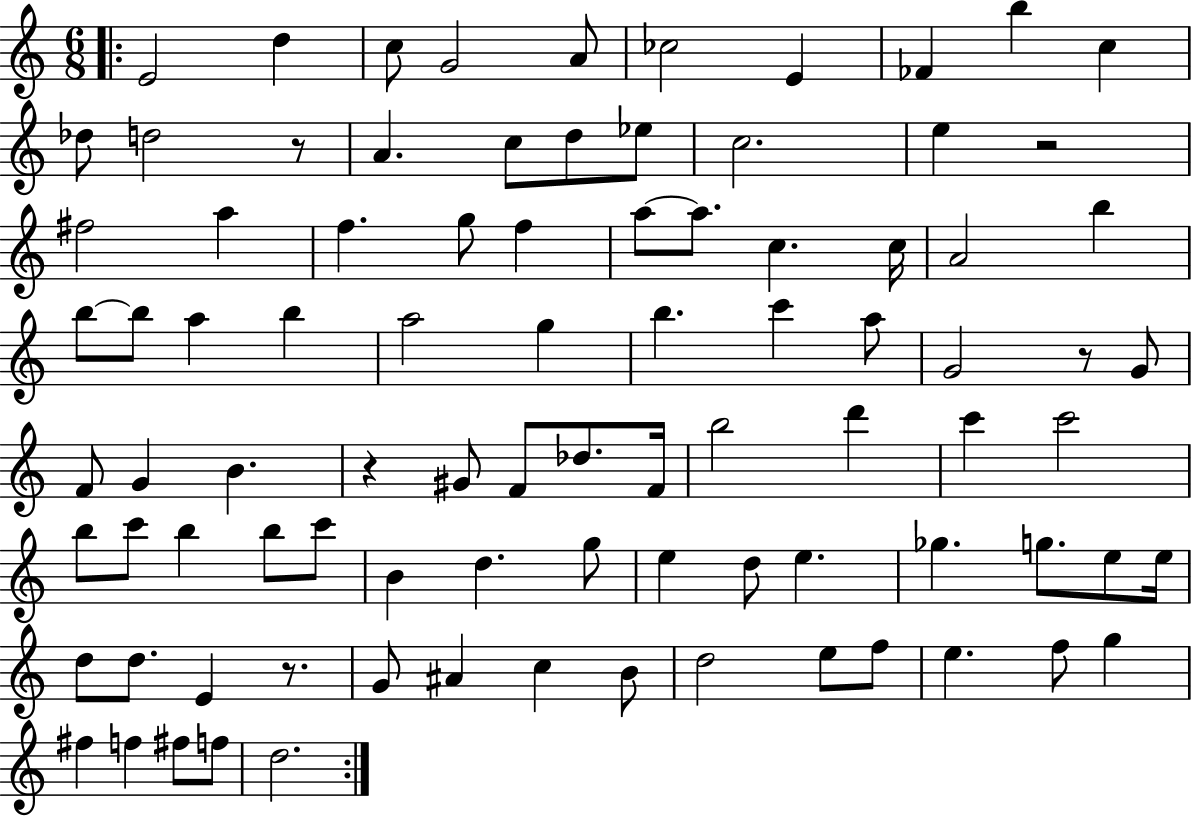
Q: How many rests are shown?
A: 5